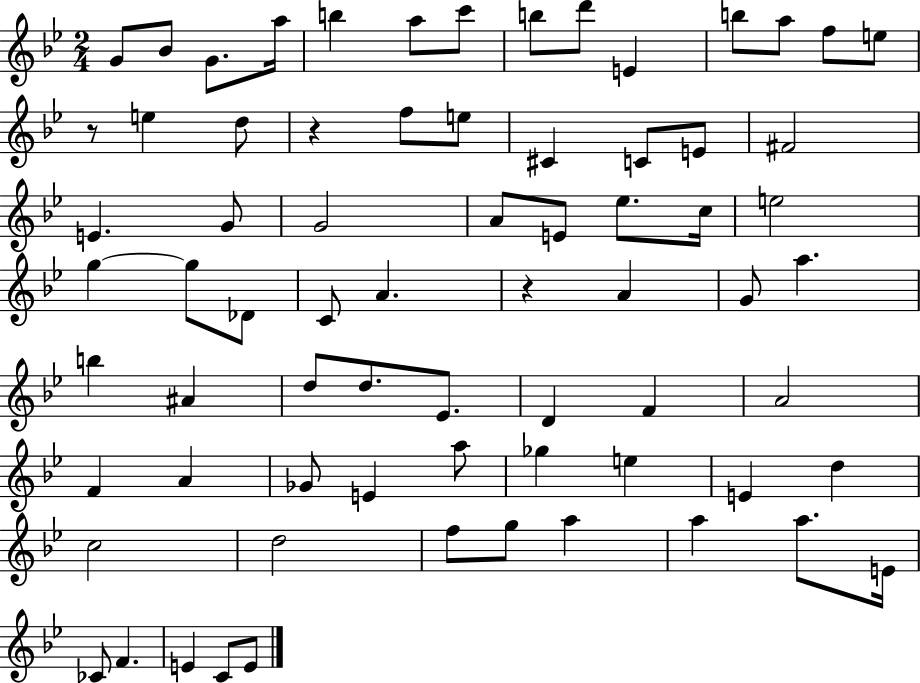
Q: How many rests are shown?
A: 3